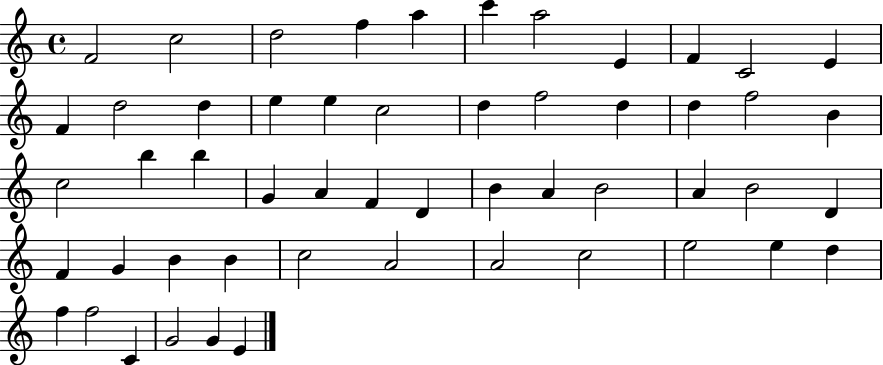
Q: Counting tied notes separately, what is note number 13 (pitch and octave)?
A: D5